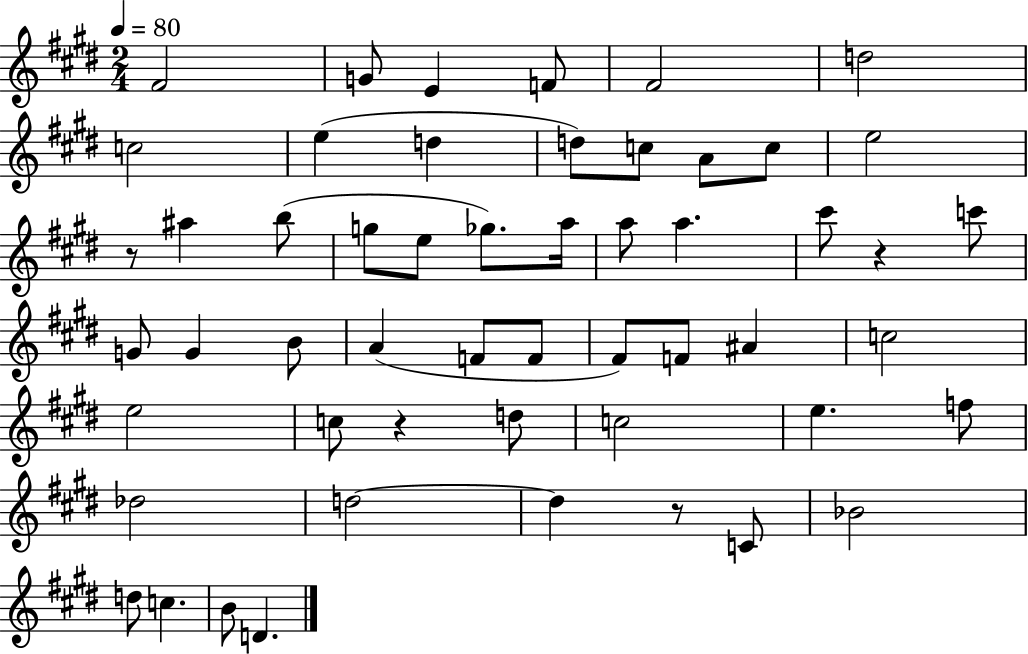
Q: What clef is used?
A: treble